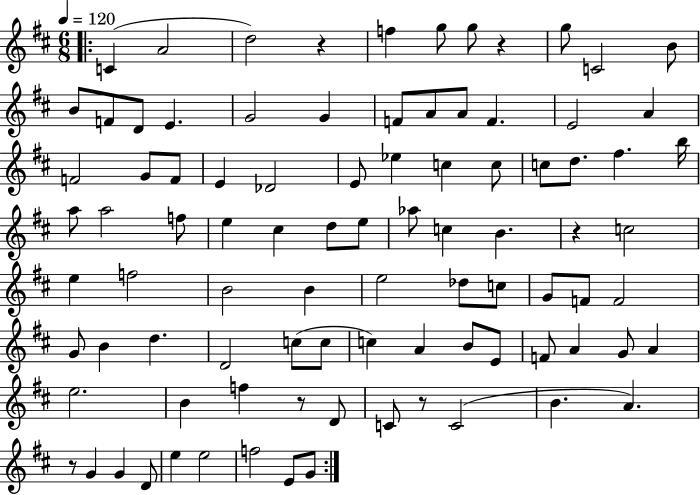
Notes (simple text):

C4/q A4/h D5/h R/q F5/q G5/e G5/e R/q G5/e C4/h B4/e B4/e F4/e D4/e E4/q. G4/h G4/q F4/e A4/e A4/e F4/q. E4/h A4/q F4/h G4/e F4/e E4/q Db4/h E4/e Eb5/q C5/q C5/e C5/e D5/e. F#5/q. B5/s A5/e A5/h F5/e E5/q C#5/q D5/e E5/e Ab5/e C5/q B4/q. R/q C5/h E5/q F5/h B4/h B4/q E5/h Db5/e C5/e G4/e F4/e F4/h G4/e B4/q D5/q. D4/h C5/e C5/e C5/q A4/q B4/e E4/e F4/e A4/q G4/e A4/q E5/h. B4/q F5/q R/e D4/e C4/e R/e C4/h B4/q. A4/q. R/e G4/q G4/q D4/e E5/q E5/h F5/h E4/e G4/e